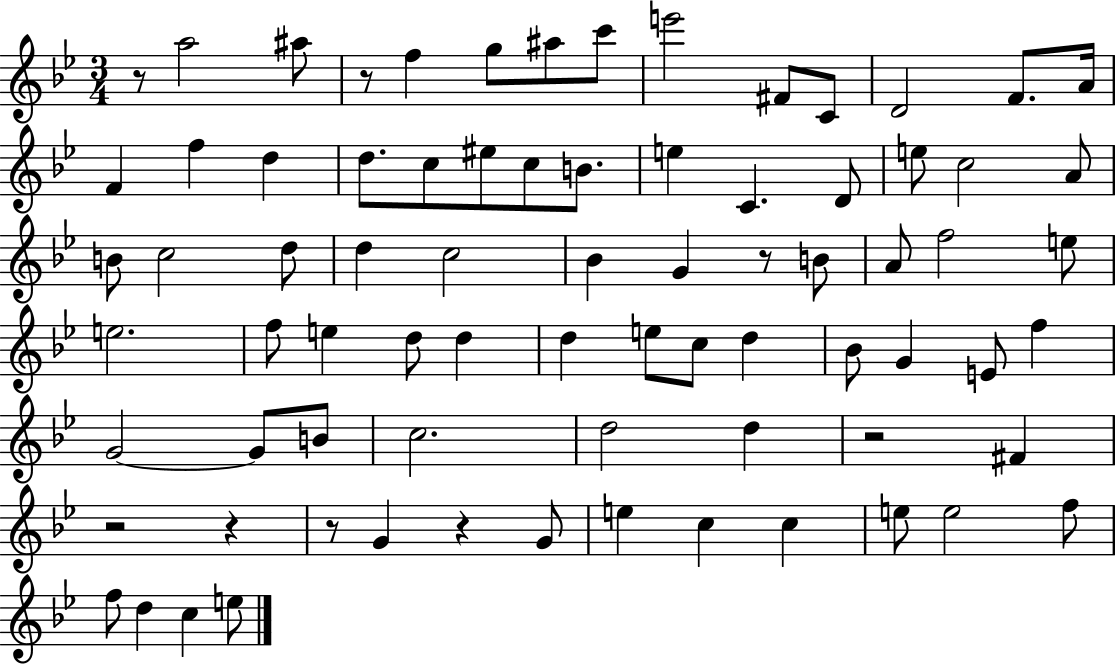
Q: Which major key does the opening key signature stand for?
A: Bb major